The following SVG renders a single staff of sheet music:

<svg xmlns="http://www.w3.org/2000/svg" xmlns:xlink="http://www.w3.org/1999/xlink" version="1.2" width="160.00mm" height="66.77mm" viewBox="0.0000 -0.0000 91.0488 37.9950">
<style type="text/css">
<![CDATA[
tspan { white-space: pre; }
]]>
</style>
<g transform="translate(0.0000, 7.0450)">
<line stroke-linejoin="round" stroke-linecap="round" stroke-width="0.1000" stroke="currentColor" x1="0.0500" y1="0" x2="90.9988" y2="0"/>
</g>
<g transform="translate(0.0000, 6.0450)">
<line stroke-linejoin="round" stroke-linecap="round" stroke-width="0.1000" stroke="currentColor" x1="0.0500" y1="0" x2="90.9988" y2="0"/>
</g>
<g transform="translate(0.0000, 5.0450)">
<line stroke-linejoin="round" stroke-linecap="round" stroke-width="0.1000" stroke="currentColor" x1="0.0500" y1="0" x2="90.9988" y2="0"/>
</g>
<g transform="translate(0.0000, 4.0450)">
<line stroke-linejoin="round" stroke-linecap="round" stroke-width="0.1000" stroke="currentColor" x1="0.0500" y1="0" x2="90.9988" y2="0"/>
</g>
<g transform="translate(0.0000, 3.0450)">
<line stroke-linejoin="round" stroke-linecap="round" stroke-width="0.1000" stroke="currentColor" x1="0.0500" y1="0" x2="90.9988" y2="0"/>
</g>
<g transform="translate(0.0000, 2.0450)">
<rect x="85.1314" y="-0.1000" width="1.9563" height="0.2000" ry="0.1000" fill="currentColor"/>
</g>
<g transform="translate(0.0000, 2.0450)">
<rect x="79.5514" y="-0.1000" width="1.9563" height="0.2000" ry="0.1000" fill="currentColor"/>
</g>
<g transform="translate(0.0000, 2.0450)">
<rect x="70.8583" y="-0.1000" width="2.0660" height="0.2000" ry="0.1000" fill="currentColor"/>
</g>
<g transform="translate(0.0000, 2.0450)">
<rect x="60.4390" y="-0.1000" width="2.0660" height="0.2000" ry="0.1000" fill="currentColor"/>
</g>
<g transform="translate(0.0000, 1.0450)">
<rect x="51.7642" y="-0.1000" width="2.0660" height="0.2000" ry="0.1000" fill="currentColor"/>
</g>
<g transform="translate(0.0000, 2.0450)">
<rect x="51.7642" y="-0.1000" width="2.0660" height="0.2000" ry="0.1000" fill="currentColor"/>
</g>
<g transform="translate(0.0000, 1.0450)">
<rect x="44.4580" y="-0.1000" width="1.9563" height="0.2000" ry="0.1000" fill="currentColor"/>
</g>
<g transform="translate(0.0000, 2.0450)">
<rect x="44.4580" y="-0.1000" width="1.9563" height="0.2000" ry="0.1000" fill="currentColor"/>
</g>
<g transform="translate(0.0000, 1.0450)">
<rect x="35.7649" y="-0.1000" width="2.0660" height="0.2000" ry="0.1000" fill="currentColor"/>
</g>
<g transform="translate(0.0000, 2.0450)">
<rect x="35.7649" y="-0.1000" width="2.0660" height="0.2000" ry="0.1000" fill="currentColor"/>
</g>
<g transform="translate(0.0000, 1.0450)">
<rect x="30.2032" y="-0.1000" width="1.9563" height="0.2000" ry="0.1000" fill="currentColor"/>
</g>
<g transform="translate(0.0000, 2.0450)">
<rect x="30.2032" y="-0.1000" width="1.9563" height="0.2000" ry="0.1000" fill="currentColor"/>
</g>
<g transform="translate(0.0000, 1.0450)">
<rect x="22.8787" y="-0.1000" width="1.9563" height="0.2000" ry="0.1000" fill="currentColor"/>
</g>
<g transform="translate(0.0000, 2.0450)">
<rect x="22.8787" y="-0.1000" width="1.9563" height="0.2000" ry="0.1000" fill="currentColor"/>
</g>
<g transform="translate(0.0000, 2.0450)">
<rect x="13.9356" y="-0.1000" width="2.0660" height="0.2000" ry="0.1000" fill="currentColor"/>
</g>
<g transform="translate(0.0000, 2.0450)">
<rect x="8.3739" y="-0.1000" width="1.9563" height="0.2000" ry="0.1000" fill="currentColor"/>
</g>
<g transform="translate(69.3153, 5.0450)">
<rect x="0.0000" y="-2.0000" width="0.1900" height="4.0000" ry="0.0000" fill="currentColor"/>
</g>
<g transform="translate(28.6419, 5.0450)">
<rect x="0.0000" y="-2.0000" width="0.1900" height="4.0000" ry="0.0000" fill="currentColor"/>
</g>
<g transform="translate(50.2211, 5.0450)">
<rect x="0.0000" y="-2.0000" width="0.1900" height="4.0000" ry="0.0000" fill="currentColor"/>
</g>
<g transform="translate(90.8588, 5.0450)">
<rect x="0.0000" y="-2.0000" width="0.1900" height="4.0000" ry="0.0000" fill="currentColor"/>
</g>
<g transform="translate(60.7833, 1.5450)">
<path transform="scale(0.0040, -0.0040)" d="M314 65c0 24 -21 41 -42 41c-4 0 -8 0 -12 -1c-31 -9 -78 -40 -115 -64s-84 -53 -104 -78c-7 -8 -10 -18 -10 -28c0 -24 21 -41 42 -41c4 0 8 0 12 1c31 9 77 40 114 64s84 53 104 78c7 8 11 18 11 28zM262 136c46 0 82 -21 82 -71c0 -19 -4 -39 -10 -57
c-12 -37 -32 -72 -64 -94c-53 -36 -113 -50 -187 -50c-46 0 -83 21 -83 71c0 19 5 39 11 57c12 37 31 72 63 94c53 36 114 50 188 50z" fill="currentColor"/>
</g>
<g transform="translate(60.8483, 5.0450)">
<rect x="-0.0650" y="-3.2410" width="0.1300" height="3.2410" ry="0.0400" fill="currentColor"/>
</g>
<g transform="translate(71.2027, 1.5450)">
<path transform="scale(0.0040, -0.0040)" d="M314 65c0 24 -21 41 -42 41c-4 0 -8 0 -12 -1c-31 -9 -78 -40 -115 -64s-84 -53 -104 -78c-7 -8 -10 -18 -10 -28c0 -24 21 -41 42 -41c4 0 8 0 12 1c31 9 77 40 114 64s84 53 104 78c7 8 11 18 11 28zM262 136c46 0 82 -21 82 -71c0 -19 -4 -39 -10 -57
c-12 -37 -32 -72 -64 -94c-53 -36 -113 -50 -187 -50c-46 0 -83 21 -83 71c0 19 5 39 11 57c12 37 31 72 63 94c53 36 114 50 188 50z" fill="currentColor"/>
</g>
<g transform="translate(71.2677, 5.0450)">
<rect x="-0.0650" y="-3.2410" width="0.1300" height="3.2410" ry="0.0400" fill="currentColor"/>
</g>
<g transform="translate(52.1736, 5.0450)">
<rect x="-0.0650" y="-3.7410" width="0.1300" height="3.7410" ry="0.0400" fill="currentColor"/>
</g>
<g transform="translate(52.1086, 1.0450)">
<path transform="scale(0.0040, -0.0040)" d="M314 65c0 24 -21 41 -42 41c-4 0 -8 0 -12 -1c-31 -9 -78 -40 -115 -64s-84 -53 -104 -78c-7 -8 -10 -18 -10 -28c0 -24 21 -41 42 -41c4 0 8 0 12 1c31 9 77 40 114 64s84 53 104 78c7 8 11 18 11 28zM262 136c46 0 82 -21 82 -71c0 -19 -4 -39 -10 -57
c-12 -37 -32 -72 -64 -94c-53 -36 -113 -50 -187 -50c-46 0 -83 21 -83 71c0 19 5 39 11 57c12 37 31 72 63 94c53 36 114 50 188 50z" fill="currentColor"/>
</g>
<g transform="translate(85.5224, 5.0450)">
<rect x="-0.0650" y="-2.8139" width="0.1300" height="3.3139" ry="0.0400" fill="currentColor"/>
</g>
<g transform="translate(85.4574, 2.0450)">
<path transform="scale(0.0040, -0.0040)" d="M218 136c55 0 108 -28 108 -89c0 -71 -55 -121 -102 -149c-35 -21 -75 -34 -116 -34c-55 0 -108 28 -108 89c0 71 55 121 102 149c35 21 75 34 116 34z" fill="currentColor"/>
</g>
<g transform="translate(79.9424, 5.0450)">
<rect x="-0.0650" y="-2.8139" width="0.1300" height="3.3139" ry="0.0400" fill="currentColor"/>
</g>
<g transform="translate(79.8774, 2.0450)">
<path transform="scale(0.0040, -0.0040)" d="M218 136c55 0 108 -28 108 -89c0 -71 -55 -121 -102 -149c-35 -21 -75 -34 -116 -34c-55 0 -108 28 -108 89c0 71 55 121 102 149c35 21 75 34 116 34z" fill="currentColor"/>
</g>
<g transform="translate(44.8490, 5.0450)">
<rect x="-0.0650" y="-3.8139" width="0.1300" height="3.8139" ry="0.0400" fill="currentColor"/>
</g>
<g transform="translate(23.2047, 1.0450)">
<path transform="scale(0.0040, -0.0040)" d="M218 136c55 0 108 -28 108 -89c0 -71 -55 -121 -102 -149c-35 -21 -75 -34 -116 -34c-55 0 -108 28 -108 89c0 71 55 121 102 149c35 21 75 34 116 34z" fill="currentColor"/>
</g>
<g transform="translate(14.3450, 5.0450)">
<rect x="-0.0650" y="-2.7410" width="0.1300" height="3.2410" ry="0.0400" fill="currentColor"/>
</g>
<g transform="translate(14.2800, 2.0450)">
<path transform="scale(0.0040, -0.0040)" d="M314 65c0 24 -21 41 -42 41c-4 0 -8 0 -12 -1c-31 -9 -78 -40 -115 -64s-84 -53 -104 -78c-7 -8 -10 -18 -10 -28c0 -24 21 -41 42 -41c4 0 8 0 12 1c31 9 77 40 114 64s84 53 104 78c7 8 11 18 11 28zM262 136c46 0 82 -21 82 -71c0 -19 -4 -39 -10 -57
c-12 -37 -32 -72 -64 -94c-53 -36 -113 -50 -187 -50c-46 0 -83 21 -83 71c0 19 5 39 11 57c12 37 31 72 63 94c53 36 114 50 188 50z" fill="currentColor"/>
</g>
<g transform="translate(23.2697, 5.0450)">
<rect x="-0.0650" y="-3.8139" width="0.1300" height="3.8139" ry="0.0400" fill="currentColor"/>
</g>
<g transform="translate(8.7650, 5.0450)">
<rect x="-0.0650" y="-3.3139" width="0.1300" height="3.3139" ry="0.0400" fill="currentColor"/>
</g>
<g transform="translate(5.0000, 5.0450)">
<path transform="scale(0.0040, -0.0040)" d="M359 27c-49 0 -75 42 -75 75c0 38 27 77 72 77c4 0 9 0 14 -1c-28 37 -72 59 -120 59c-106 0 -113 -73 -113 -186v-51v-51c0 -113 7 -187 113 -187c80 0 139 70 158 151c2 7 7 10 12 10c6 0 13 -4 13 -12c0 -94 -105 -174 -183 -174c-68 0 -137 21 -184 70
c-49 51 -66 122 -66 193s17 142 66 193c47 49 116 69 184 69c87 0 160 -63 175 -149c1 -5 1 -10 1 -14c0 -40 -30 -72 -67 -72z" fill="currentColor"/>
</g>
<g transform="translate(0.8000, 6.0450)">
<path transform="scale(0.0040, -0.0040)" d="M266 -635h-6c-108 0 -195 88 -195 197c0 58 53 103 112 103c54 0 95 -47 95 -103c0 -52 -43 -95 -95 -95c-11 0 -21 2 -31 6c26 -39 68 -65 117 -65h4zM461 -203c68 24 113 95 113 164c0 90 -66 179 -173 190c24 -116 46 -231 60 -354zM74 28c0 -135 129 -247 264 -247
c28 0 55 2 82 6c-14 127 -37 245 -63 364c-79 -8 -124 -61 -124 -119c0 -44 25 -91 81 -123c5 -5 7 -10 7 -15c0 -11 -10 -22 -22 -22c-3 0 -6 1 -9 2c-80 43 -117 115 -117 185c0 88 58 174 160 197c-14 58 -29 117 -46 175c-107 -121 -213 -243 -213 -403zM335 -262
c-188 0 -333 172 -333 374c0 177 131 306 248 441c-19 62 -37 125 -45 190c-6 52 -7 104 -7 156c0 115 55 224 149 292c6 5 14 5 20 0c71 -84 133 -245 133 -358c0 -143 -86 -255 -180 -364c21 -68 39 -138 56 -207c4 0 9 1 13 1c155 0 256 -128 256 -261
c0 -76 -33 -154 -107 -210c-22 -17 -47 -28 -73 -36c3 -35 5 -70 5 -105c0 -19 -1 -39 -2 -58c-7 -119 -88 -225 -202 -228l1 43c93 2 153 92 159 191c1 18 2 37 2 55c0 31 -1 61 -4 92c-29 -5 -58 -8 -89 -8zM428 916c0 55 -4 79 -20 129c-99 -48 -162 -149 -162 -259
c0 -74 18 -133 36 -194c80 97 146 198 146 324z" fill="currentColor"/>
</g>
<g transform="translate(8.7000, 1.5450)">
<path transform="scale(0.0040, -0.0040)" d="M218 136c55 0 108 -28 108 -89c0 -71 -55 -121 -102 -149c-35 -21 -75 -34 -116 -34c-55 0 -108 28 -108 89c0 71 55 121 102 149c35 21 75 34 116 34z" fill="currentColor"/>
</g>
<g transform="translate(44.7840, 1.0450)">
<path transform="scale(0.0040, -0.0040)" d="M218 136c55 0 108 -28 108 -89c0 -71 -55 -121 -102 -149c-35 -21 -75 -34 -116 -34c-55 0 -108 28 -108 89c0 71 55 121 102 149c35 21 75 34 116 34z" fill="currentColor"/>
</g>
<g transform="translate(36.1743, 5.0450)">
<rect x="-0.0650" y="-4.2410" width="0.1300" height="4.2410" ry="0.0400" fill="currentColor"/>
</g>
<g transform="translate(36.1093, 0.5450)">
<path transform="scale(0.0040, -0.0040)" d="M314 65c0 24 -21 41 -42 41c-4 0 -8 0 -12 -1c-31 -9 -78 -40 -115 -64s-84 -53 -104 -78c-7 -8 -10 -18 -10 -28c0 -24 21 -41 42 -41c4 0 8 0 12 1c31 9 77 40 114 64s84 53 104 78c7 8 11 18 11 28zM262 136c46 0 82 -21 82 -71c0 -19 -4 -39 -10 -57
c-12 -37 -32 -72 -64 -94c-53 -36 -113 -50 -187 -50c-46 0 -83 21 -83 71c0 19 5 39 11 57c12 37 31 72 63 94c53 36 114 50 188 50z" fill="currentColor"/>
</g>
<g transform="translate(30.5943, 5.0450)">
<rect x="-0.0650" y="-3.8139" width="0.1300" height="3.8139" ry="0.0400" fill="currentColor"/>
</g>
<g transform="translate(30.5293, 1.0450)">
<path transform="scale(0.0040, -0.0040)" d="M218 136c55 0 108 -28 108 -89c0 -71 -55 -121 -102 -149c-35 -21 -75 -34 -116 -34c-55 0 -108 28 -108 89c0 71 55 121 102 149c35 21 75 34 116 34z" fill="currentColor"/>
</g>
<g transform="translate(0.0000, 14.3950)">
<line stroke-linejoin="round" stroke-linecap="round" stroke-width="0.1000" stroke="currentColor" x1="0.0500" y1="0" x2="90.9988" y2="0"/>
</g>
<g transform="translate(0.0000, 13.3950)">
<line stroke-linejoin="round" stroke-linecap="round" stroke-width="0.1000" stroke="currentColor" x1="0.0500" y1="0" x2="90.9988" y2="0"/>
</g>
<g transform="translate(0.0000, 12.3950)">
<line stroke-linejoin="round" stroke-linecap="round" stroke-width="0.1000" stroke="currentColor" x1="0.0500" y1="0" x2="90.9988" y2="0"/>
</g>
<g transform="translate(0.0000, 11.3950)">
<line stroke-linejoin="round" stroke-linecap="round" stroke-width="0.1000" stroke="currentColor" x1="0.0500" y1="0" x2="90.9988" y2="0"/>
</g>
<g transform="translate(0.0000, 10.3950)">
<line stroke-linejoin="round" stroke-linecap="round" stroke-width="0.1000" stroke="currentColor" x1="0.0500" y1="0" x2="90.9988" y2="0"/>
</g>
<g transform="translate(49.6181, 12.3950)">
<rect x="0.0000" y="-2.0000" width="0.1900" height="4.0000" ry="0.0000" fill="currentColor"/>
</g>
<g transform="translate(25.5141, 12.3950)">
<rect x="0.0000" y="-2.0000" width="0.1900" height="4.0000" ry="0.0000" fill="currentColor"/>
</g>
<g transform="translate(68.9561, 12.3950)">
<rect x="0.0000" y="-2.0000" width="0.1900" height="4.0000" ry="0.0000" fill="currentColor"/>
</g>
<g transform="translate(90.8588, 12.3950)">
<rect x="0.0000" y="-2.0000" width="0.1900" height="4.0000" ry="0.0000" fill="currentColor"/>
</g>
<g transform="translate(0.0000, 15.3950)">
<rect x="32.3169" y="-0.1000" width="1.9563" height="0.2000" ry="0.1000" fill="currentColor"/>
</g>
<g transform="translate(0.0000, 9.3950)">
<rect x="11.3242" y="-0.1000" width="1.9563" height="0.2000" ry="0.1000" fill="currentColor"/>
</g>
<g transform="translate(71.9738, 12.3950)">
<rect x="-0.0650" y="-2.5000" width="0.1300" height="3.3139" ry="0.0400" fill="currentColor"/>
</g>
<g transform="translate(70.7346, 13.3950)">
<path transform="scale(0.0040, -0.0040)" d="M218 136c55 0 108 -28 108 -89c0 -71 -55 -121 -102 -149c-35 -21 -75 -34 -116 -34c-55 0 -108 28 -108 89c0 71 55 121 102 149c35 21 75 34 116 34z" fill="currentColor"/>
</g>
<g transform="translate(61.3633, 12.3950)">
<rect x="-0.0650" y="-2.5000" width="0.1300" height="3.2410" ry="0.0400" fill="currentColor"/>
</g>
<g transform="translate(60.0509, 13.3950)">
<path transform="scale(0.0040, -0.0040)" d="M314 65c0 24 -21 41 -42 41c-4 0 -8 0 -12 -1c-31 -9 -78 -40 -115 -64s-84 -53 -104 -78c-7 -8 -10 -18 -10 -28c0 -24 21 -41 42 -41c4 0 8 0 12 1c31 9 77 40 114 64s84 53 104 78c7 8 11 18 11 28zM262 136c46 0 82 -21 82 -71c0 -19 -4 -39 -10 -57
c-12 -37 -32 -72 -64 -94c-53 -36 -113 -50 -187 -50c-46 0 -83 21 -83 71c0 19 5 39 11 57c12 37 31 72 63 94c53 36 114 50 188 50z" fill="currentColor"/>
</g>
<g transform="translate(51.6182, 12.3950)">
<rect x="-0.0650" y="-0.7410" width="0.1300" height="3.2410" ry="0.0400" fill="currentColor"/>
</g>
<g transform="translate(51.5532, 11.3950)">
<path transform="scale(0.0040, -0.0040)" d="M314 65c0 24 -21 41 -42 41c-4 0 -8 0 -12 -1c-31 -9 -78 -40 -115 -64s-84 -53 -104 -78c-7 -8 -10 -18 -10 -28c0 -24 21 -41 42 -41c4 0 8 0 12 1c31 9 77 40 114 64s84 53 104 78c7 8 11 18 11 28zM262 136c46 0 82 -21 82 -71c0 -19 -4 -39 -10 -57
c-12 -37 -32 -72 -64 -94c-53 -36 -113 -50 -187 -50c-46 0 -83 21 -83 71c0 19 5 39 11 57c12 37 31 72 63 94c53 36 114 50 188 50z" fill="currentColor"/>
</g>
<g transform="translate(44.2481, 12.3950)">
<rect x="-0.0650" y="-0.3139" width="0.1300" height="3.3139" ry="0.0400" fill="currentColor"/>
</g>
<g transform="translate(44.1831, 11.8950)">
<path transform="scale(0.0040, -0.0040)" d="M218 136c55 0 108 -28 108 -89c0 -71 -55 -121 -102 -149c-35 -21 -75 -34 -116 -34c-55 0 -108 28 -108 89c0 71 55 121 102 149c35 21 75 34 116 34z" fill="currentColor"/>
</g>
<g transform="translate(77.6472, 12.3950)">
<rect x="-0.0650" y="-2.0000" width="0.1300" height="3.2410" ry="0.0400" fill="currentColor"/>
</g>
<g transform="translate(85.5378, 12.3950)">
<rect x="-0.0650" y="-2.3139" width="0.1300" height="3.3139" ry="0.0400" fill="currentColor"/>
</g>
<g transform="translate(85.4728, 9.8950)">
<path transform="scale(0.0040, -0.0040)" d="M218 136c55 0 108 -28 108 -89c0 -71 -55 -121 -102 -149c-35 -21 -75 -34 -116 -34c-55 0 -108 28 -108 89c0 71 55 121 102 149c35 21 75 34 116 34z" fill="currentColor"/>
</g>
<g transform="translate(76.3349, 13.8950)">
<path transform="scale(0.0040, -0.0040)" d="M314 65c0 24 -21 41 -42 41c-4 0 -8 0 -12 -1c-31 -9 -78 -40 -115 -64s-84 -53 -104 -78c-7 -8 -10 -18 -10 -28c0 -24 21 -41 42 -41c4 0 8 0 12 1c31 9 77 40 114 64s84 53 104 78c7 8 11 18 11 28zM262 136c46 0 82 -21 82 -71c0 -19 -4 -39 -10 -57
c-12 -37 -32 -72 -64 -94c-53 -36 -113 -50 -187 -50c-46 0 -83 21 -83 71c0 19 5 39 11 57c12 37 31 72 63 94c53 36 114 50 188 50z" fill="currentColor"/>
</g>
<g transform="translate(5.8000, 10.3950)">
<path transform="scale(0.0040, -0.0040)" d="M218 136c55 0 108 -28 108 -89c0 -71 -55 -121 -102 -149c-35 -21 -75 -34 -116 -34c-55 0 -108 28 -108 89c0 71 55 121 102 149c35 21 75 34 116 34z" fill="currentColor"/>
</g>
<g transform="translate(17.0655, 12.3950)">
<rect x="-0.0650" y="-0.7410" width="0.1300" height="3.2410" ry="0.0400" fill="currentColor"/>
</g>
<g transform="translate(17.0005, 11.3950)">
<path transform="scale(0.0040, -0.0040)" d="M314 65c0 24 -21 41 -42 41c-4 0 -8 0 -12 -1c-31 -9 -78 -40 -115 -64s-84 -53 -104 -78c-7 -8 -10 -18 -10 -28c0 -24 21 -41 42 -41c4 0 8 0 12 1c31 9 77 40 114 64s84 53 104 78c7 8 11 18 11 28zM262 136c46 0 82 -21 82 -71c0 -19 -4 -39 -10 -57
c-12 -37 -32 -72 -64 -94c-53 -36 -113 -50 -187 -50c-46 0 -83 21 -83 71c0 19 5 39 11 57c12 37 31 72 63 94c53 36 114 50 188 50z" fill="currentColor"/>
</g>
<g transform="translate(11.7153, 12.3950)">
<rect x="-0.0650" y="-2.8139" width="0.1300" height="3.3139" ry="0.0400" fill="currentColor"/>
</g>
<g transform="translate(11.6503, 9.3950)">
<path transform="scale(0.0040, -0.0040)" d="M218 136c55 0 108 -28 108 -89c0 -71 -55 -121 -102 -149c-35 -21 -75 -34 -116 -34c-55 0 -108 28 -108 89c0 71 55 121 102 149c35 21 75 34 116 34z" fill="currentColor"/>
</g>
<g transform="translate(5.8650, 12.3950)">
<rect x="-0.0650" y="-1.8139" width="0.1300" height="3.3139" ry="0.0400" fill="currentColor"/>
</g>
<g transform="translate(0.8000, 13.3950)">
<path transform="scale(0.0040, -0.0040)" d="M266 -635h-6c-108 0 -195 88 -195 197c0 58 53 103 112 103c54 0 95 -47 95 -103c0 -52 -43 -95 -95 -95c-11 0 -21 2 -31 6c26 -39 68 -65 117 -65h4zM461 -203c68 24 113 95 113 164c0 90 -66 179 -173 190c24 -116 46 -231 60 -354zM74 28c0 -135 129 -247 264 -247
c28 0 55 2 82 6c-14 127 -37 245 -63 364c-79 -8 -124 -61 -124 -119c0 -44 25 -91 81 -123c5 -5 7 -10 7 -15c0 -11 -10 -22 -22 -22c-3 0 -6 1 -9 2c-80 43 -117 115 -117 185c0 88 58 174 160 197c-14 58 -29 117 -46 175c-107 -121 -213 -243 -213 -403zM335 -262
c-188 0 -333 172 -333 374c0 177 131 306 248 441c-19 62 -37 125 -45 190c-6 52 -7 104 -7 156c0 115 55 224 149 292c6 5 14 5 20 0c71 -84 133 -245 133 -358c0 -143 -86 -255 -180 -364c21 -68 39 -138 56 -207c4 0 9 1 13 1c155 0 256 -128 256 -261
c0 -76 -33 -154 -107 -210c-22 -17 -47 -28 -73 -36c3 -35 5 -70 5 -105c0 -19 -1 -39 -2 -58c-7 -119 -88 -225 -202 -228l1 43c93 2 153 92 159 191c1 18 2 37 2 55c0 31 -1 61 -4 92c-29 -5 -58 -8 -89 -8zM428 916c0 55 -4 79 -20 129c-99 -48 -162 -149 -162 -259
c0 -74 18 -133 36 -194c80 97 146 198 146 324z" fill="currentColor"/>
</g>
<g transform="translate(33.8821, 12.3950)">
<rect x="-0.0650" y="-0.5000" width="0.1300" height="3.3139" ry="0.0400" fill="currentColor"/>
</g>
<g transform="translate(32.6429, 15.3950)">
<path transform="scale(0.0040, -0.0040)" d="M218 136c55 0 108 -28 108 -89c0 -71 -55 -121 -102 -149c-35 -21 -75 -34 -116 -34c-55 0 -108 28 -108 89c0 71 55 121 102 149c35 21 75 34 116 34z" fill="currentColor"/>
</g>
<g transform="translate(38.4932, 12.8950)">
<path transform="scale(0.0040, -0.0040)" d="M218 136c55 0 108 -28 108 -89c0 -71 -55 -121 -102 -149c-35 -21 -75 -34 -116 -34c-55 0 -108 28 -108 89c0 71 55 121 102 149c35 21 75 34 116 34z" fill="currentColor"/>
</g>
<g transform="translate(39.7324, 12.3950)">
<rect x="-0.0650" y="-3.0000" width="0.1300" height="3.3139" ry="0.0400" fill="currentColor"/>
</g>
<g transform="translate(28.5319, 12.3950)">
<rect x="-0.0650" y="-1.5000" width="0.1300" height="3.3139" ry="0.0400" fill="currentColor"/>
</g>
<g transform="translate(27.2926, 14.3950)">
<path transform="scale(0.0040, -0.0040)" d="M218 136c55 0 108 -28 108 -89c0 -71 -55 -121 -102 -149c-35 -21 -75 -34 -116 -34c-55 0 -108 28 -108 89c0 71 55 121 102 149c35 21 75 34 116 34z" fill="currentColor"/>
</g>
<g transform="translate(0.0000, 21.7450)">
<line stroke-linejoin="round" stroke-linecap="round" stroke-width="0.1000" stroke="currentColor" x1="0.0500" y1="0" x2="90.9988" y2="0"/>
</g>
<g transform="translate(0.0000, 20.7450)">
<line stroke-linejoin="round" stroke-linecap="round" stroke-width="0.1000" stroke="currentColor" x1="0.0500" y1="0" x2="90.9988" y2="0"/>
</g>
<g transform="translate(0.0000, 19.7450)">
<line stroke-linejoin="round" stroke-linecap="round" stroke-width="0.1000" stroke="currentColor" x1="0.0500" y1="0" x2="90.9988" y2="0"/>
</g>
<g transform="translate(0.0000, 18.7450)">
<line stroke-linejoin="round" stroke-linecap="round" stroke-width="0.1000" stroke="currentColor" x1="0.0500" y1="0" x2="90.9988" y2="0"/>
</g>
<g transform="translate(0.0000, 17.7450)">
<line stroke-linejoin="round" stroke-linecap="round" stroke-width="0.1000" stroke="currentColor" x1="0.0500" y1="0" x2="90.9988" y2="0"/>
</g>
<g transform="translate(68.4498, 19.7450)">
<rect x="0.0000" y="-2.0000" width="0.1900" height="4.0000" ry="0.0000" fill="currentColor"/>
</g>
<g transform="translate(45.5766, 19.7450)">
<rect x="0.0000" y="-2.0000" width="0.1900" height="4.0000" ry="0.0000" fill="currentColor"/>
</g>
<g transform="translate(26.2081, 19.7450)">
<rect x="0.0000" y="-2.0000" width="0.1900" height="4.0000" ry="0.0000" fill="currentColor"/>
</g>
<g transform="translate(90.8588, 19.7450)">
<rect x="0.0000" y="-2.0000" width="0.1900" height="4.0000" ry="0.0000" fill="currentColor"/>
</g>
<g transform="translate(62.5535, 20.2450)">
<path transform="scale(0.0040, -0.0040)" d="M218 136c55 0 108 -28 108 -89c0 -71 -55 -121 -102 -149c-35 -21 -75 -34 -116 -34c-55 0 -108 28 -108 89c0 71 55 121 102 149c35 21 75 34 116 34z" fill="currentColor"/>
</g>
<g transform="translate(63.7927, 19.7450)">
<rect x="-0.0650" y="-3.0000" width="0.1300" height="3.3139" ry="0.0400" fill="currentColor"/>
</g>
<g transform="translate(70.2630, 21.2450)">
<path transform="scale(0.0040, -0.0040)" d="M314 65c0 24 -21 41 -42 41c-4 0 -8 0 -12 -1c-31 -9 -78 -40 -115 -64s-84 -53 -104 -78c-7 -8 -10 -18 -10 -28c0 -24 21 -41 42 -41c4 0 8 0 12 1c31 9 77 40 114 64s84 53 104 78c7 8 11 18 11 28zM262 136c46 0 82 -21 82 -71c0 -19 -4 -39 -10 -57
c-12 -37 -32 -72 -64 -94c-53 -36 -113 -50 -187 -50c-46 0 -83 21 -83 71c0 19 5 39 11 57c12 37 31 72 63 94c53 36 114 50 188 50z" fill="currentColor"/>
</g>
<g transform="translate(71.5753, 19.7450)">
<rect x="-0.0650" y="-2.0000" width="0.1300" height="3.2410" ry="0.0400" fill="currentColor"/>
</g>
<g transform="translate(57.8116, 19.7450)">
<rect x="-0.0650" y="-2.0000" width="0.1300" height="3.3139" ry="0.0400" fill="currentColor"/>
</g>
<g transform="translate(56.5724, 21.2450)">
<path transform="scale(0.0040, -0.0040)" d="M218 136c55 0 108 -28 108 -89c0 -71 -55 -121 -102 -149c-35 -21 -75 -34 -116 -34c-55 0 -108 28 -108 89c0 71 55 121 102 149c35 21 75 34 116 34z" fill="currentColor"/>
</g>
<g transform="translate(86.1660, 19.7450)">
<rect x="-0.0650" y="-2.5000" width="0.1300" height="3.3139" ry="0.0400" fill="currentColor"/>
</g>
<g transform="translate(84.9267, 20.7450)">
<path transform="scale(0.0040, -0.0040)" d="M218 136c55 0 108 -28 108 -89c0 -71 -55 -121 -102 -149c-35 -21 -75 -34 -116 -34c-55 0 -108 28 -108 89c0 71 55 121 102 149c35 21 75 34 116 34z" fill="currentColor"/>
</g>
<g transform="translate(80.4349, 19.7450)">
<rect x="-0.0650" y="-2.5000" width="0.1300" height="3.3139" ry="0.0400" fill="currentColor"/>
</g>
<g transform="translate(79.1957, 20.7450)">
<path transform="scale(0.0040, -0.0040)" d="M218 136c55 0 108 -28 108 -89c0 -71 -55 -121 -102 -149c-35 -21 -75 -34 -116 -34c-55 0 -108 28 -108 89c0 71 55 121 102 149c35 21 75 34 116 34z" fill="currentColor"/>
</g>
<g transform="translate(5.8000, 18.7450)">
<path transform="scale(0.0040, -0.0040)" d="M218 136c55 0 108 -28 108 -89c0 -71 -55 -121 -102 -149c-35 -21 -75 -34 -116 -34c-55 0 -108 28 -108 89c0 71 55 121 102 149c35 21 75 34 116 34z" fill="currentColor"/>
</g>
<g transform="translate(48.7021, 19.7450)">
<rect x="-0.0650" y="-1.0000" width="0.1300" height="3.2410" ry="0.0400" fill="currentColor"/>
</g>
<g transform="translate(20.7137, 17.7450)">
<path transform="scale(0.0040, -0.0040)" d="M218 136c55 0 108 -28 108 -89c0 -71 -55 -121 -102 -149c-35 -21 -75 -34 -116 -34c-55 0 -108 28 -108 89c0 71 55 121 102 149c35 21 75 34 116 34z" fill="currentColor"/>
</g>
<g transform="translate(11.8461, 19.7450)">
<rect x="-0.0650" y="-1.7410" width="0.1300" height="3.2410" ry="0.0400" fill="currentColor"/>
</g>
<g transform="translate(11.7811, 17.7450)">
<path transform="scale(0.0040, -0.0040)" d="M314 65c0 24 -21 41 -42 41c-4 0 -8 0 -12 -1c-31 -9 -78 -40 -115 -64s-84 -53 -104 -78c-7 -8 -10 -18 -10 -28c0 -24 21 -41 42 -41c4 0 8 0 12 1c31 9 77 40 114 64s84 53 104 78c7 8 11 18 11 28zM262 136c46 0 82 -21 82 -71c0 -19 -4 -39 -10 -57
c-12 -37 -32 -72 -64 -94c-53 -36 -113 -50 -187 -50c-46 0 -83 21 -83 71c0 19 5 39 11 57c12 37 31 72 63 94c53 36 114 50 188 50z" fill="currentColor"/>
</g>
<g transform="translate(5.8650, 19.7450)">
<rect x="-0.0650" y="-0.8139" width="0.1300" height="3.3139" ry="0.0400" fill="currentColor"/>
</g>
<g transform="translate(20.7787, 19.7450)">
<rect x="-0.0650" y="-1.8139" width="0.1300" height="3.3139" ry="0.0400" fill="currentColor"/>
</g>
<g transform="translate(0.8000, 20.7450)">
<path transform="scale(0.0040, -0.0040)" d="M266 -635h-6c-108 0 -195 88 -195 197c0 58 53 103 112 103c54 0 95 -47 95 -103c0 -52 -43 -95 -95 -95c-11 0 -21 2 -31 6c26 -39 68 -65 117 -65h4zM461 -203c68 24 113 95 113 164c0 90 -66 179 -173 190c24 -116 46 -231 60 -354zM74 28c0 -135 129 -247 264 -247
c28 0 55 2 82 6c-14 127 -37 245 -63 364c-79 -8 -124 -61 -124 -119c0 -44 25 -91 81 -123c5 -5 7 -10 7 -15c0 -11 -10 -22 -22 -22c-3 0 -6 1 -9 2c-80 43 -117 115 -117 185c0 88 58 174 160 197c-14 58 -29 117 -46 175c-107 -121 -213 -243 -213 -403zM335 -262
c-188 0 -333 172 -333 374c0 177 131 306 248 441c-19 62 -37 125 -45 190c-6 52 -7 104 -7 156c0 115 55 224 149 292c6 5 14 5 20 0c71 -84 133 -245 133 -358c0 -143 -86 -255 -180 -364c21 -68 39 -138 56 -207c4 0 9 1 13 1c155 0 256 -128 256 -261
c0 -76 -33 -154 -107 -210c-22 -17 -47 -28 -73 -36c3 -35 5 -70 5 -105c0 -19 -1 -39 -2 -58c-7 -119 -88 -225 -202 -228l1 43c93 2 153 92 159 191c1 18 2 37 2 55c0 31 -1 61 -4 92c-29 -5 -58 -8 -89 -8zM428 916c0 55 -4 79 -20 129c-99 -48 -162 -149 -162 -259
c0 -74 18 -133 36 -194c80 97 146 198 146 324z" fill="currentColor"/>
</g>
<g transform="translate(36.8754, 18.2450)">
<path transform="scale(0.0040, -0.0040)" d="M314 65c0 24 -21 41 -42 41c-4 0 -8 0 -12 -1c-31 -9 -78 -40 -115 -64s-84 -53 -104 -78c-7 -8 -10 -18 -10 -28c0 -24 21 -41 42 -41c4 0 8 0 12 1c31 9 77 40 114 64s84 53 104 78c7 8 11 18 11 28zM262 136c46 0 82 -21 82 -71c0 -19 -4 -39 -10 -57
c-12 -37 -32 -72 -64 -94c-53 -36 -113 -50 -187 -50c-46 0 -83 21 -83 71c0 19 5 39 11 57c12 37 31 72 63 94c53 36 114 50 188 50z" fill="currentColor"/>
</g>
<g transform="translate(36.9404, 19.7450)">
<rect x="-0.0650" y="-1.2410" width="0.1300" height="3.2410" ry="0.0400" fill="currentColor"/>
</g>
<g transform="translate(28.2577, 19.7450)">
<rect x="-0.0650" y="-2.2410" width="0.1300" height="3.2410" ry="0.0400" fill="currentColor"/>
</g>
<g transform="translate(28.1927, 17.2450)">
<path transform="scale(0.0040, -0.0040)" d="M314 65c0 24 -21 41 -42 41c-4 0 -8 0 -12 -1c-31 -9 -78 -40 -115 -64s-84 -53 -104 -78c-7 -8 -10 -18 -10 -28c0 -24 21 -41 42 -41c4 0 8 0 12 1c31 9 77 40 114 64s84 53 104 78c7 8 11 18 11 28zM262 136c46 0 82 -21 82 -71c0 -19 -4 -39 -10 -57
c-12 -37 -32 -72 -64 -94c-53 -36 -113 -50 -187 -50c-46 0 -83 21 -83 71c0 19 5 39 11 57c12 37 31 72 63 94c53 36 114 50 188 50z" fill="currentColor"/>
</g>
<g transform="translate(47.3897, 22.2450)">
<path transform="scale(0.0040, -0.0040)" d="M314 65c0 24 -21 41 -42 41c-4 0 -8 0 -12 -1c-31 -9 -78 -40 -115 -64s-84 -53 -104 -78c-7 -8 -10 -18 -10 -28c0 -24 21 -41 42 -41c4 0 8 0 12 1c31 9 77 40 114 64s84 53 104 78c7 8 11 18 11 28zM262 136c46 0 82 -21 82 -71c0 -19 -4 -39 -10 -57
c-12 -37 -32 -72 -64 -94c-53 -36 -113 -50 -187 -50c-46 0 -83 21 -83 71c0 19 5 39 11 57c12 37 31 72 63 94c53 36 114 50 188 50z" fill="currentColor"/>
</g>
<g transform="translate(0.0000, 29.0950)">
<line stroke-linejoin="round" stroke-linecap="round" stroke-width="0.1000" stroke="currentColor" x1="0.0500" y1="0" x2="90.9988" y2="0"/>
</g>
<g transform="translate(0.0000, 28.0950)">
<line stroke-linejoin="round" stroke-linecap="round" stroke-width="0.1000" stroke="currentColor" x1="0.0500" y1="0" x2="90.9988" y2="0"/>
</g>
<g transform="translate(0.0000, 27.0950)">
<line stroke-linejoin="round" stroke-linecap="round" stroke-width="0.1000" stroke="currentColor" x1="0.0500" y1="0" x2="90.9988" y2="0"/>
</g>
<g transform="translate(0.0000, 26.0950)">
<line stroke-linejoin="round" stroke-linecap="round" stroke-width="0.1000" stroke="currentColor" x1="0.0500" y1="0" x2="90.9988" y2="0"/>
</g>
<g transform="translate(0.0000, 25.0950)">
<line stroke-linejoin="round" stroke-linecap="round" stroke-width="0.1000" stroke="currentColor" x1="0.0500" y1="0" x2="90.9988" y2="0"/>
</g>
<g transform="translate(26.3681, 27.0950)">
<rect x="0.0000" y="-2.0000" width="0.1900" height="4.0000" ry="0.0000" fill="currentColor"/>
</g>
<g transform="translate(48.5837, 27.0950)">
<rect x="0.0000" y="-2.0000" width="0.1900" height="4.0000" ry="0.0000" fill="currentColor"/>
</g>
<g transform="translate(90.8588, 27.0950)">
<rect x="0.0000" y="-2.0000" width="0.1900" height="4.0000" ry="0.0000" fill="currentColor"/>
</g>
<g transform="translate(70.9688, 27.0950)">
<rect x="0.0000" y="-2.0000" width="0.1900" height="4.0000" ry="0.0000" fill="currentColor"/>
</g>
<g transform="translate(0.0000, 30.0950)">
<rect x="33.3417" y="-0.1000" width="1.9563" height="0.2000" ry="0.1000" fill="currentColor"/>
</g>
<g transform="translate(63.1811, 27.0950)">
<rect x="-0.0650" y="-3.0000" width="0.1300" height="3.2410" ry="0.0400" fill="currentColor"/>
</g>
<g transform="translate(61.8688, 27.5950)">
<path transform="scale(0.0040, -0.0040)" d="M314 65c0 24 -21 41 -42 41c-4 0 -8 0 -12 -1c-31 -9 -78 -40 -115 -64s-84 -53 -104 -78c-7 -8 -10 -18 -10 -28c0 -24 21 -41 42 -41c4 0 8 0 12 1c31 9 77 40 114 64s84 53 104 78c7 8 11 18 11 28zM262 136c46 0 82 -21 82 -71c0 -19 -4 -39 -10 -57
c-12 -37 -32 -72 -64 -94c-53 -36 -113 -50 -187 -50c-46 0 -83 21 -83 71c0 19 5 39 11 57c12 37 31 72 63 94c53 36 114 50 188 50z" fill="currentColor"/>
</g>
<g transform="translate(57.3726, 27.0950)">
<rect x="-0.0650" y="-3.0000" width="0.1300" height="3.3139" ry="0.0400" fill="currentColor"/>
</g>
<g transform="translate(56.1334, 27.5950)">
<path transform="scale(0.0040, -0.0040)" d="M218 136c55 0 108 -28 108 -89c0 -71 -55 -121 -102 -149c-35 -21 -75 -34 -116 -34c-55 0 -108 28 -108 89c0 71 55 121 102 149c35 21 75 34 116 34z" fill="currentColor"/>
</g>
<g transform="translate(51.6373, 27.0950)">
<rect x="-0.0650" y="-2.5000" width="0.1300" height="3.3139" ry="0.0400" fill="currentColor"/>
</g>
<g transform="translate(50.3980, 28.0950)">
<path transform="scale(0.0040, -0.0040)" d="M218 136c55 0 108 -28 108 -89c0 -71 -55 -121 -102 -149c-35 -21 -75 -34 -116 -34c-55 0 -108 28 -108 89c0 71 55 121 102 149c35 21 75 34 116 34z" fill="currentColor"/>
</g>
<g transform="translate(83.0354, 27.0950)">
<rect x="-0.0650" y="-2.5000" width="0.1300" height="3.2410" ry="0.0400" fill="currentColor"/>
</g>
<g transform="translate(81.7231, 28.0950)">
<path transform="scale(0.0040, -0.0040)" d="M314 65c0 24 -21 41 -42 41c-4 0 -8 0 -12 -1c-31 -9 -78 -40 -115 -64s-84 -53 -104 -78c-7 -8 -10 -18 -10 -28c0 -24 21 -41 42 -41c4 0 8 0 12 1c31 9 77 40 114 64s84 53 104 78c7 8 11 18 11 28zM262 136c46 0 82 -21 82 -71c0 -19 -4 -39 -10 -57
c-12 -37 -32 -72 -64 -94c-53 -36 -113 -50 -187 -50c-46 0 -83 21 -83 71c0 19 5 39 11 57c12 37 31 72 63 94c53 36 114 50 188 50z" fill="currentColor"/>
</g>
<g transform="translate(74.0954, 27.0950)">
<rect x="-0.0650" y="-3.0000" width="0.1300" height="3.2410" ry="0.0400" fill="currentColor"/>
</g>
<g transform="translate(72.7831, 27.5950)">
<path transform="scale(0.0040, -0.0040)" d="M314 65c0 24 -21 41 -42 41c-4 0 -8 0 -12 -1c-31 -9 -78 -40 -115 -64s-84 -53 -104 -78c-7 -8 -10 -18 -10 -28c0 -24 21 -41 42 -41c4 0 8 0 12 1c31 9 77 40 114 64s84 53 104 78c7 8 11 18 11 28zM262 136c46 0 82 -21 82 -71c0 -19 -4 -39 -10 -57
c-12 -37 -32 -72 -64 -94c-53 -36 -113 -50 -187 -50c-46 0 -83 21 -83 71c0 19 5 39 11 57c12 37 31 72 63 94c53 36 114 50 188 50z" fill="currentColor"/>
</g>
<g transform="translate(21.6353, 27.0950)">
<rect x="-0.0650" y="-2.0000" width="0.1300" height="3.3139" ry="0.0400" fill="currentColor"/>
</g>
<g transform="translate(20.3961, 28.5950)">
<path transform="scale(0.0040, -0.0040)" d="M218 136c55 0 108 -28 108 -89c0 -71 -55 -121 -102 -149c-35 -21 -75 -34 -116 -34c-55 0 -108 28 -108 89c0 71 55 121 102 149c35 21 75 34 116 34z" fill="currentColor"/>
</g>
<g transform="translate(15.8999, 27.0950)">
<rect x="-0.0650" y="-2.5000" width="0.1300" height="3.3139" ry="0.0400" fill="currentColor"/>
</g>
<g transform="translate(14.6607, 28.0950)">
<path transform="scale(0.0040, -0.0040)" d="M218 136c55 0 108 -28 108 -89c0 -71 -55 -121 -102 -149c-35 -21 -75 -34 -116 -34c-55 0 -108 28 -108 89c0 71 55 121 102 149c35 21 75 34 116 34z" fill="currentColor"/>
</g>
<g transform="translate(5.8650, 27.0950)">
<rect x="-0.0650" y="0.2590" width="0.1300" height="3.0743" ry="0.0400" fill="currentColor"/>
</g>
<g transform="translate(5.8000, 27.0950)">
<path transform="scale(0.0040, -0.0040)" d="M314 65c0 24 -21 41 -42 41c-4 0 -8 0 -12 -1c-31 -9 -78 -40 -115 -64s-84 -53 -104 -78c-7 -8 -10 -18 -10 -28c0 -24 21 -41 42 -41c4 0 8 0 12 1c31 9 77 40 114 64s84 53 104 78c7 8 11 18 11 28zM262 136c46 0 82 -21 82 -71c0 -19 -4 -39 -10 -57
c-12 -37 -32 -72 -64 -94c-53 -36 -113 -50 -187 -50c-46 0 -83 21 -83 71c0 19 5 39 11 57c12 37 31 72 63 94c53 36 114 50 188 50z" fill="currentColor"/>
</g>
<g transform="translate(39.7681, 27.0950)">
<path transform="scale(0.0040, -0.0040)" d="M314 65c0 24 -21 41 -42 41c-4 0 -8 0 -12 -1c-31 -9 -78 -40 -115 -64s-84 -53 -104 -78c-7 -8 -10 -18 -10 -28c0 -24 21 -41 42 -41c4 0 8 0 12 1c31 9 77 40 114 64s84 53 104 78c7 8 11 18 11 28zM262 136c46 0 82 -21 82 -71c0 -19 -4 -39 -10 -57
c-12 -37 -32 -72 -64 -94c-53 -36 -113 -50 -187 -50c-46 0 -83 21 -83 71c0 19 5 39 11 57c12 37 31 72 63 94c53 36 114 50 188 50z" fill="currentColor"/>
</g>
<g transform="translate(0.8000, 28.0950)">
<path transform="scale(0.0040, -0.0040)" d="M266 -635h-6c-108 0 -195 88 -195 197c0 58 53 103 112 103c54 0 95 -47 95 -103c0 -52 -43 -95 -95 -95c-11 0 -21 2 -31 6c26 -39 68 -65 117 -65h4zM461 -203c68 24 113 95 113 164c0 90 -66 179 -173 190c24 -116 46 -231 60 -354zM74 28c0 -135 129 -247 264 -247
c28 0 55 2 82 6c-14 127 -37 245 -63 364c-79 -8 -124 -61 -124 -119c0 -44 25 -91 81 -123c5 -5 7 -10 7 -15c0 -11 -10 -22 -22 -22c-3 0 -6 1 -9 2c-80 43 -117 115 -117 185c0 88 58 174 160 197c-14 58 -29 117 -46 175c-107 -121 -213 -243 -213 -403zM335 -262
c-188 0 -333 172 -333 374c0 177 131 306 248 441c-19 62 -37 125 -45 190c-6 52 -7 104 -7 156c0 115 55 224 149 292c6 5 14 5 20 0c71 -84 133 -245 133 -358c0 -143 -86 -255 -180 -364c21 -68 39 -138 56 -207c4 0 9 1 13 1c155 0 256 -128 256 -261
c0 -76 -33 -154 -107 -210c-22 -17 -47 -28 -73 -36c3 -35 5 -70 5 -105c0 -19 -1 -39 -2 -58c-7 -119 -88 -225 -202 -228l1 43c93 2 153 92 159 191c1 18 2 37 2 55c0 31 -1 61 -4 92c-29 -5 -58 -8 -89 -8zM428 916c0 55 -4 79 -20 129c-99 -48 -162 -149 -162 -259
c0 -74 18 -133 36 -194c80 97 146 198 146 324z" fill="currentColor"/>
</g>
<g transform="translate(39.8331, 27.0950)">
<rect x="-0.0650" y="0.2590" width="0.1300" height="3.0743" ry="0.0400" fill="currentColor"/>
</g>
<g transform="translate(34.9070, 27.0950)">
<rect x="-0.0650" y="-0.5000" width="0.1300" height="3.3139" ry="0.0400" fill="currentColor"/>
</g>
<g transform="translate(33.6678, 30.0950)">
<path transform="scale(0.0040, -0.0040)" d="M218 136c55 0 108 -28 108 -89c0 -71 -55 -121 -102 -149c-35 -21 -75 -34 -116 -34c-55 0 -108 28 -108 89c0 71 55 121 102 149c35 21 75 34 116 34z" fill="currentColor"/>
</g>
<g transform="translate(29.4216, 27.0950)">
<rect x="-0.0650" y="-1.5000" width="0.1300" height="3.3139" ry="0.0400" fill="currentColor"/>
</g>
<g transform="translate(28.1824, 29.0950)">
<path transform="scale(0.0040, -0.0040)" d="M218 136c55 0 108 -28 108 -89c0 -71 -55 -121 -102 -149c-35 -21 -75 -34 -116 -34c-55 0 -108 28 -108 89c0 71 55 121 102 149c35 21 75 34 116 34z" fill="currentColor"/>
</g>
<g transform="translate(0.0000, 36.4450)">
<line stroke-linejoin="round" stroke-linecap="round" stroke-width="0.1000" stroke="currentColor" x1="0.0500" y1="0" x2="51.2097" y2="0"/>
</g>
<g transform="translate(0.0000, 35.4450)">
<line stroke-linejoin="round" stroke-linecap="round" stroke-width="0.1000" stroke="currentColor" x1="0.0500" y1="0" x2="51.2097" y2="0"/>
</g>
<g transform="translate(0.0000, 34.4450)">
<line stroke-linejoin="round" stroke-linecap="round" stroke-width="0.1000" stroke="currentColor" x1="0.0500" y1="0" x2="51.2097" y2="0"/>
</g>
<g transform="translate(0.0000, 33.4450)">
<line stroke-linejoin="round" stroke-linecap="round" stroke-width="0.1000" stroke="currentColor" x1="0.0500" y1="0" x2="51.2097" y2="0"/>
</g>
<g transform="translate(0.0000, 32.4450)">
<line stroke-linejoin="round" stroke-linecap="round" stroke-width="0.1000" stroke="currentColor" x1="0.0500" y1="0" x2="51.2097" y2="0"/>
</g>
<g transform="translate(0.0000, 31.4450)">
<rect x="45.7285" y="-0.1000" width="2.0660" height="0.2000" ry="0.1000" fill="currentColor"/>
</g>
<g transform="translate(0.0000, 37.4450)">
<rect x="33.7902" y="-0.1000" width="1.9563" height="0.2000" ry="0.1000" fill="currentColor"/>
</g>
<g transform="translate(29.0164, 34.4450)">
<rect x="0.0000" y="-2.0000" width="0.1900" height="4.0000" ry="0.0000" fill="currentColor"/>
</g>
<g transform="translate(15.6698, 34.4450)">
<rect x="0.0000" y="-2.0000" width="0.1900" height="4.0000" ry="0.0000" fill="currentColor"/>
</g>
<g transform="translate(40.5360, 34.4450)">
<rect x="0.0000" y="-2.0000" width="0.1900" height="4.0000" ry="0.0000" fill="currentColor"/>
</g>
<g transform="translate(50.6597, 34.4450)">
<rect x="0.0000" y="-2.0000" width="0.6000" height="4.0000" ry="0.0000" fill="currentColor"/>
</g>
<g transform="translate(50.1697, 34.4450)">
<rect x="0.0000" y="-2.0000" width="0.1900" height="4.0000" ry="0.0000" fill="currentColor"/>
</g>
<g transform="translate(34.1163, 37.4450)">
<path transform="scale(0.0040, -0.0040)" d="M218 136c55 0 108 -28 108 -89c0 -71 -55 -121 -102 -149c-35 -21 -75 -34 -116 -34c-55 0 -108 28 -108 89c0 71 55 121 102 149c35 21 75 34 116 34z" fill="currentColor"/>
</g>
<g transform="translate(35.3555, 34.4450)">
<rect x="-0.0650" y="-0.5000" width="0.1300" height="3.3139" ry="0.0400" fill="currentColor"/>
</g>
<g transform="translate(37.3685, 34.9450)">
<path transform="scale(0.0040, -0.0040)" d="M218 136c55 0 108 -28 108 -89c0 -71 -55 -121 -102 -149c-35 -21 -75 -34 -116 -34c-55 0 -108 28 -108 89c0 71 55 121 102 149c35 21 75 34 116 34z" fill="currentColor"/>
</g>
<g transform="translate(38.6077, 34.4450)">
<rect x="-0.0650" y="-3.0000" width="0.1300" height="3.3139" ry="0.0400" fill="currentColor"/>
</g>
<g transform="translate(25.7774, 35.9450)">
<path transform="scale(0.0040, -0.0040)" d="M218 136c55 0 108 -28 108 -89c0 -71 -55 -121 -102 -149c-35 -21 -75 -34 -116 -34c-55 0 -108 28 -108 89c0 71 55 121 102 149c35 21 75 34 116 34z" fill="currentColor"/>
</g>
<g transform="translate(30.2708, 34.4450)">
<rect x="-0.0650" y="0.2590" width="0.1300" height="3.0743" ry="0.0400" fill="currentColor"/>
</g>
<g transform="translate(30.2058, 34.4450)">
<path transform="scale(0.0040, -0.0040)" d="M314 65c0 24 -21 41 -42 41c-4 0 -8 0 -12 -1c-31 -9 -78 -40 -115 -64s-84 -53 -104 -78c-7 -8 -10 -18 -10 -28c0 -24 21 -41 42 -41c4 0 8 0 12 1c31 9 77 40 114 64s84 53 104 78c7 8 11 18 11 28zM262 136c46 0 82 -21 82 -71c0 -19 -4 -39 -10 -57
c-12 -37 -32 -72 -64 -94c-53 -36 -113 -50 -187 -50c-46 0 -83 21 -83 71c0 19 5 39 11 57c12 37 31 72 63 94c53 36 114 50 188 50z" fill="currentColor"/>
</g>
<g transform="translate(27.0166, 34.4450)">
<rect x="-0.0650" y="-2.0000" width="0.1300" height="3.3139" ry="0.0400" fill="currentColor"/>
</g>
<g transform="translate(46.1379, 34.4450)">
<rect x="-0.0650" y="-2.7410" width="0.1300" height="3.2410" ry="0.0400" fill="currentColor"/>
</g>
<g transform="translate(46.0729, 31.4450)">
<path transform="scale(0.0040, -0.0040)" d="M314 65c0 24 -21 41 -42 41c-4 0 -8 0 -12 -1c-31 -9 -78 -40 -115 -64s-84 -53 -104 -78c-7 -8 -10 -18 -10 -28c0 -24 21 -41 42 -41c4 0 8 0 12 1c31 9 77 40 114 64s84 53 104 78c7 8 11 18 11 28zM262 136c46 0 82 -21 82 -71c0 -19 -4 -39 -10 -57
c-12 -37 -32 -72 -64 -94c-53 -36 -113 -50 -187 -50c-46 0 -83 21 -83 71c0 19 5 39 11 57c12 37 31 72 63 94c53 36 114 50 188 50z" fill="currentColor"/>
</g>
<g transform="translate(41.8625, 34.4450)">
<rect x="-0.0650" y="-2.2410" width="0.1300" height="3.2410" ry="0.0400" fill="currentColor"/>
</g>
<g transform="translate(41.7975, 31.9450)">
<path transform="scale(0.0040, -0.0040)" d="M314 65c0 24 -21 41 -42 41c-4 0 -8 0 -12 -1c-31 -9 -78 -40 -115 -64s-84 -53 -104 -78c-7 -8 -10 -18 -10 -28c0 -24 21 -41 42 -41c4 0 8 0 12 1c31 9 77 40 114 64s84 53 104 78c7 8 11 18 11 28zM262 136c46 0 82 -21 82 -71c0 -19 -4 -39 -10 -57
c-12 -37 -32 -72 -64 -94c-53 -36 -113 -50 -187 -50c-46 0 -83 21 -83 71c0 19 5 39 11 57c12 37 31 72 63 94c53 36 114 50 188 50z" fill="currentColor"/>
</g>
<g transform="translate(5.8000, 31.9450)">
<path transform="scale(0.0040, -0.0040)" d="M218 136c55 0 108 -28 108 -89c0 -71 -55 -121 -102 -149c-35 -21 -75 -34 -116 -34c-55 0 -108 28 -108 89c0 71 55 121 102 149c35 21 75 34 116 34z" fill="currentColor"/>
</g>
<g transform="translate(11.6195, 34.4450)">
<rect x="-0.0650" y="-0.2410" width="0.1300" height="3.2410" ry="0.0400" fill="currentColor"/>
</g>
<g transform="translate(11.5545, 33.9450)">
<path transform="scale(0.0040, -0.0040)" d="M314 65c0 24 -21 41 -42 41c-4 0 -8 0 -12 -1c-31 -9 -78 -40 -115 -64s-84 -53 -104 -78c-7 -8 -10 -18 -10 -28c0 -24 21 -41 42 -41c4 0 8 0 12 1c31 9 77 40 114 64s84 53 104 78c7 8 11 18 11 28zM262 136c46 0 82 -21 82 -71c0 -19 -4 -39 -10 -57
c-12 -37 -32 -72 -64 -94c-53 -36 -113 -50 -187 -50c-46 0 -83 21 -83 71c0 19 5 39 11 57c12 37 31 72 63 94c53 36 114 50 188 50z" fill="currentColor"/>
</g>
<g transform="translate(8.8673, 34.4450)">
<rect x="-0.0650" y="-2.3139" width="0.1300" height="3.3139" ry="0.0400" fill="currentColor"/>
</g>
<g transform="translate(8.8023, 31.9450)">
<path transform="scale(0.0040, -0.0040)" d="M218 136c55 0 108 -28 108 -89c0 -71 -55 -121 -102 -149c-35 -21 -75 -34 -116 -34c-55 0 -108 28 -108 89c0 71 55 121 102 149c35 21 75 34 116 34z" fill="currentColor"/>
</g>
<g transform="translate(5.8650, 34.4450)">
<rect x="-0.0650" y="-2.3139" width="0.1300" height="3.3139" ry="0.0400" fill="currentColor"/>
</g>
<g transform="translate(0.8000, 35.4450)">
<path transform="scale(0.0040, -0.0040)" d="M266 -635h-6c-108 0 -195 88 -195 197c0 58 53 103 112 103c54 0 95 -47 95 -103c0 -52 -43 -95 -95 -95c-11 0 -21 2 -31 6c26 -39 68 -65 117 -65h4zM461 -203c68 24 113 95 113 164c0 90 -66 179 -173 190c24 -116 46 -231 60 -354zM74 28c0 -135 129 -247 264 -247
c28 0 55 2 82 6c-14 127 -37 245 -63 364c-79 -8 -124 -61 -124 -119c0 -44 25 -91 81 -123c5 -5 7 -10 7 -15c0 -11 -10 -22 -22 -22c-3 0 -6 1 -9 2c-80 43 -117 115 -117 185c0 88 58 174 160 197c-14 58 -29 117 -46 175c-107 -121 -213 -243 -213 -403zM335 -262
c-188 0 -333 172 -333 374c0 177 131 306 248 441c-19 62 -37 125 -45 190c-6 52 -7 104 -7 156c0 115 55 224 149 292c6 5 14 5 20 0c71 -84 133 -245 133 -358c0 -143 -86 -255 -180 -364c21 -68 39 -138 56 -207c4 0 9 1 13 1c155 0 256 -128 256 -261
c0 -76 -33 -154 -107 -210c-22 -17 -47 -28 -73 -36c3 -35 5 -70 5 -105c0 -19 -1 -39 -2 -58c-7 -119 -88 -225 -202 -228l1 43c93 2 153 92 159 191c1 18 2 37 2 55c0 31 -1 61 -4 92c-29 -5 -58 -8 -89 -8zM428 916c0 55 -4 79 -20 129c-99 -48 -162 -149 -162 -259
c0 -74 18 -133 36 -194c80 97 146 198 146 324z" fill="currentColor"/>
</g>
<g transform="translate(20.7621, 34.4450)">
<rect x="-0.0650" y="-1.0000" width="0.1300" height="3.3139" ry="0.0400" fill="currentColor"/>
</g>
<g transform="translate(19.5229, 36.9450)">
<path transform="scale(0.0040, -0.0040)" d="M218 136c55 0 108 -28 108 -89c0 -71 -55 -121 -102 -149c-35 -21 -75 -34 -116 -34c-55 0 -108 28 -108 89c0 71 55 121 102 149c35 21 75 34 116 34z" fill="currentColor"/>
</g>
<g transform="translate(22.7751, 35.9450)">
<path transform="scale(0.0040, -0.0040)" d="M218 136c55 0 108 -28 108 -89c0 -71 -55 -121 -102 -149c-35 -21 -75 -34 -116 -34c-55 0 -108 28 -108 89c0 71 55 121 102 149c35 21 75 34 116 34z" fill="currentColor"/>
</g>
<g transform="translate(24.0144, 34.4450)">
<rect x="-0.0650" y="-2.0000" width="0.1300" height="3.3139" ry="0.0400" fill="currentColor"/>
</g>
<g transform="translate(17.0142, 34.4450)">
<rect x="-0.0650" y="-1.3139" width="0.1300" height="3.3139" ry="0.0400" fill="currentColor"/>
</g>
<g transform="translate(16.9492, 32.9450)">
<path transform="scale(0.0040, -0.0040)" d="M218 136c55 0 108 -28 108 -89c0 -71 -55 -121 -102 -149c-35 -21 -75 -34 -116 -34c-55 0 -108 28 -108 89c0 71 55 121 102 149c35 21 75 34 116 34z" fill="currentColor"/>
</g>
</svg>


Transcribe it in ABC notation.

X:1
T:
M:C
L:1/8
K:C
b2 a4 c'2 | c'2 d'4 c'2 | c'4 b4 | b4 a2 a2 |
f2 a2 d4 | E2 C2 A2 c2 | d4 G4 | G2 F4 g2 |
d2 f4 f2 | g4 e4 | D4 F2 A2 | F4 G2 G2 |
B4 G2 F2 | E2 C2 B4 | G2 A2 A4 | A4 G4 |
g2 g2 c4 | e2 D2 F2 F2 | B4 C2 A2 | g4 a4 |]